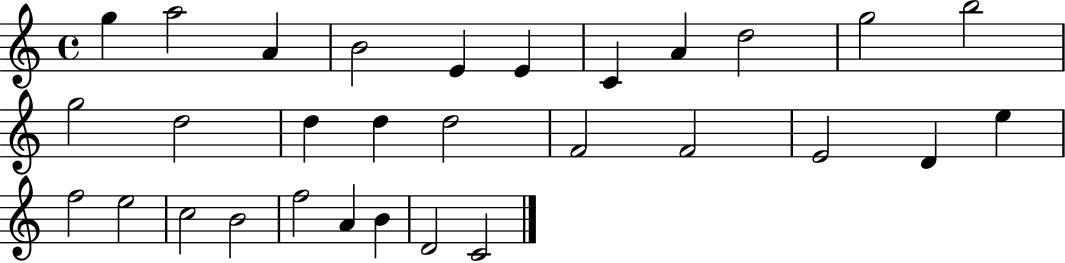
X:1
T:
M:C
L:1/8
K:C
g2 a4 A2 | B4 E2 E2 | C2 A2 d4 | g4 b4 |
g4 d4 | d2 d2 d4 | F4 F4 | E4 D2 e2 |
f4 e4 | c4 B4 | f4 A2 B2 | D4 C4 |]